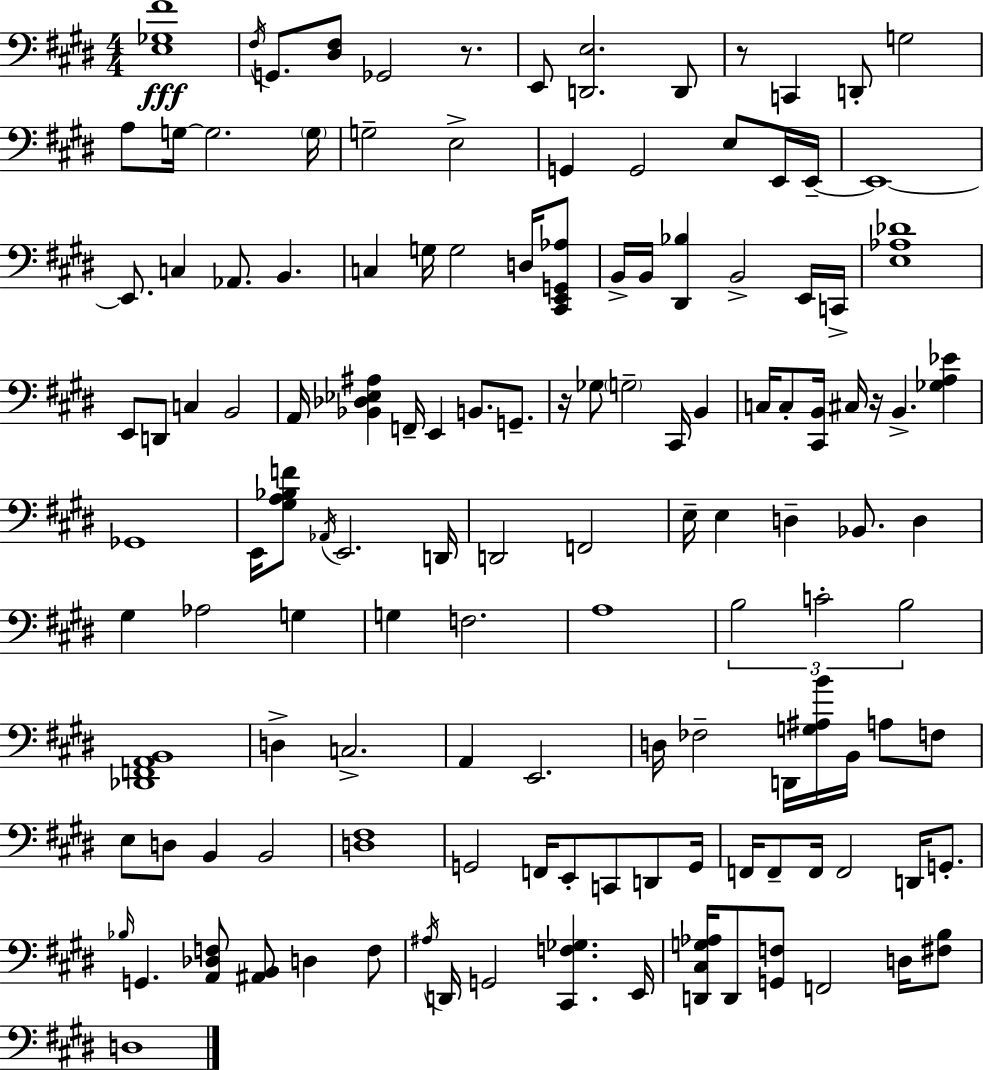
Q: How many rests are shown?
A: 4